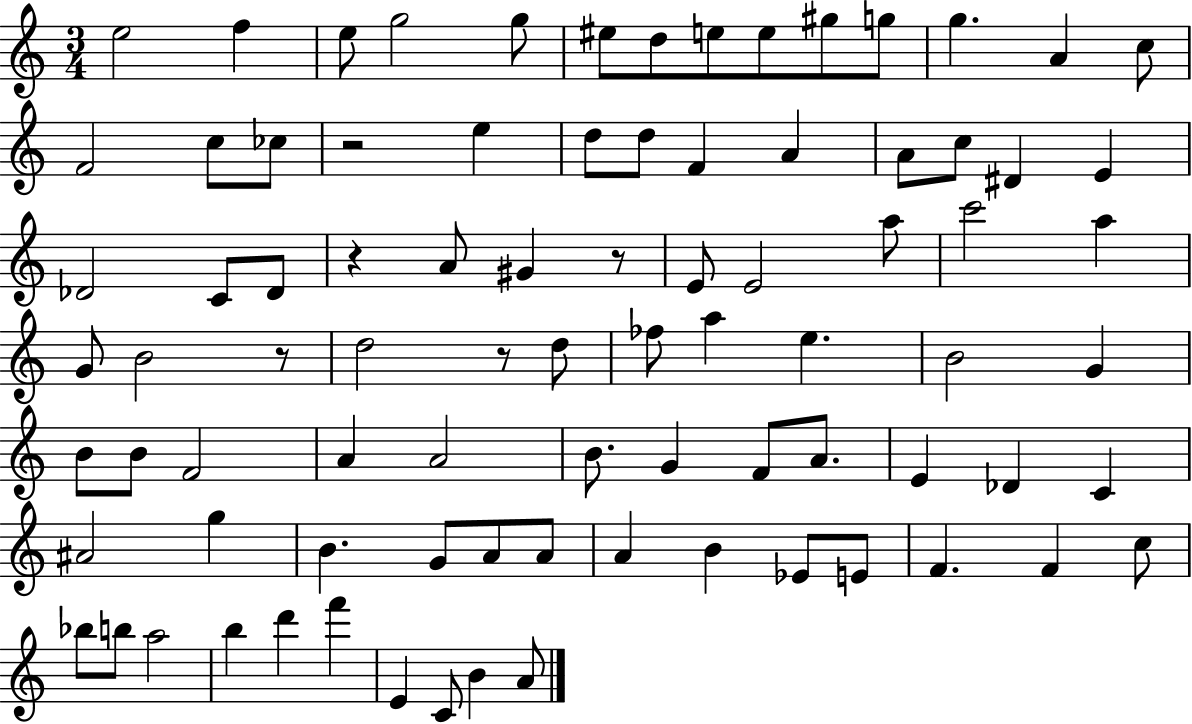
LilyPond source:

{
  \clef treble
  \numericTimeSignature
  \time 3/4
  \key c \major
  e''2 f''4 | e''8 g''2 g''8 | eis''8 d''8 e''8 e''8 gis''8 g''8 | g''4. a'4 c''8 | \break f'2 c''8 ces''8 | r2 e''4 | d''8 d''8 f'4 a'4 | a'8 c''8 dis'4 e'4 | \break des'2 c'8 des'8 | r4 a'8 gis'4 r8 | e'8 e'2 a''8 | c'''2 a''4 | \break g'8 b'2 r8 | d''2 r8 d''8 | fes''8 a''4 e''4. | b'2 g'4 | \break b'8 b'8 f'2 | a'4 a'2 | b'8. g'4 f'8 a'8. | e'4 des'4 c'4 | \break ais'2 g''4 | b'4. g'8 a'8 a'8 | a'4 b'4 ees'8 e'8 | f'4. f'4 c''8 | \break bes''8 b''8 a''2 | b''4 d'''4 f'''4 | e'4 c'8 b'4 a'8 | \bar "|."
}